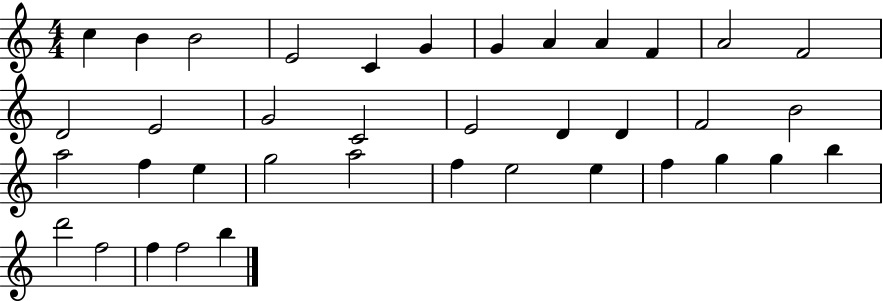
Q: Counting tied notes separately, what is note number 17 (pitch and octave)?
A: E4